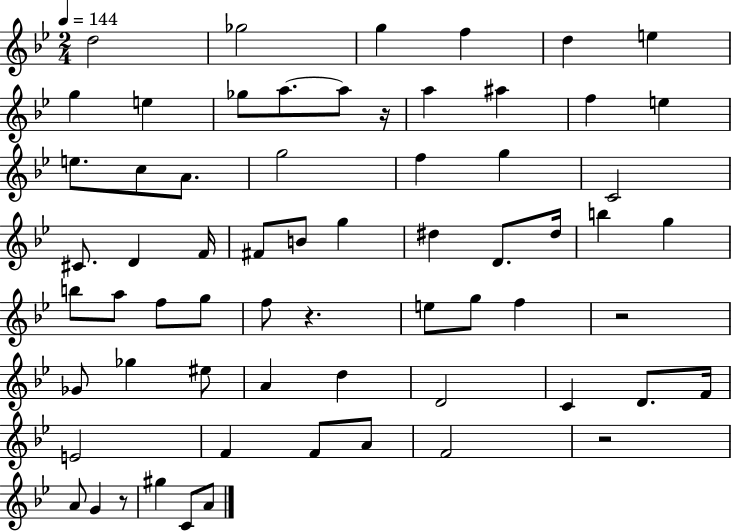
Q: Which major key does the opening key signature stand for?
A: Bb major